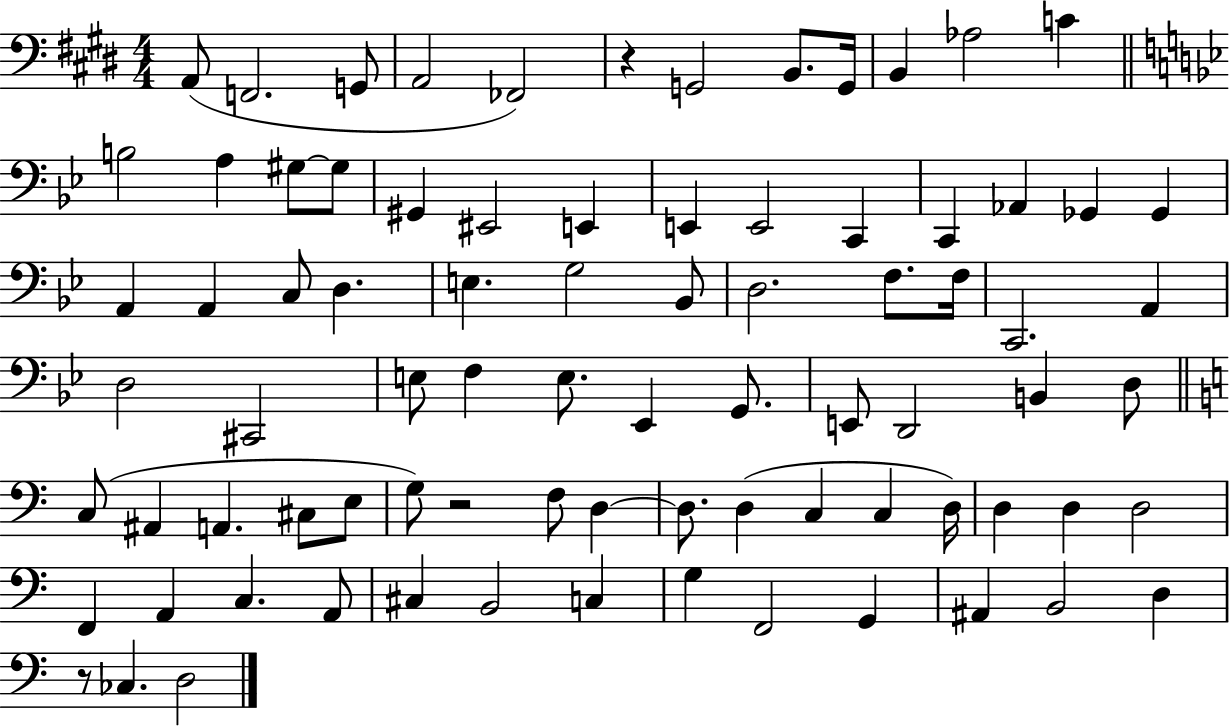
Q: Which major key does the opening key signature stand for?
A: E major